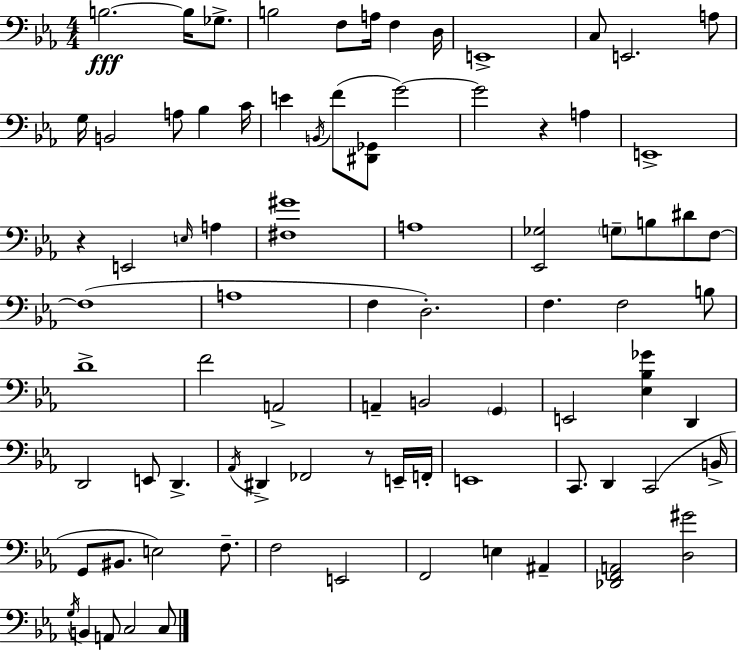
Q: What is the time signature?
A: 4/4